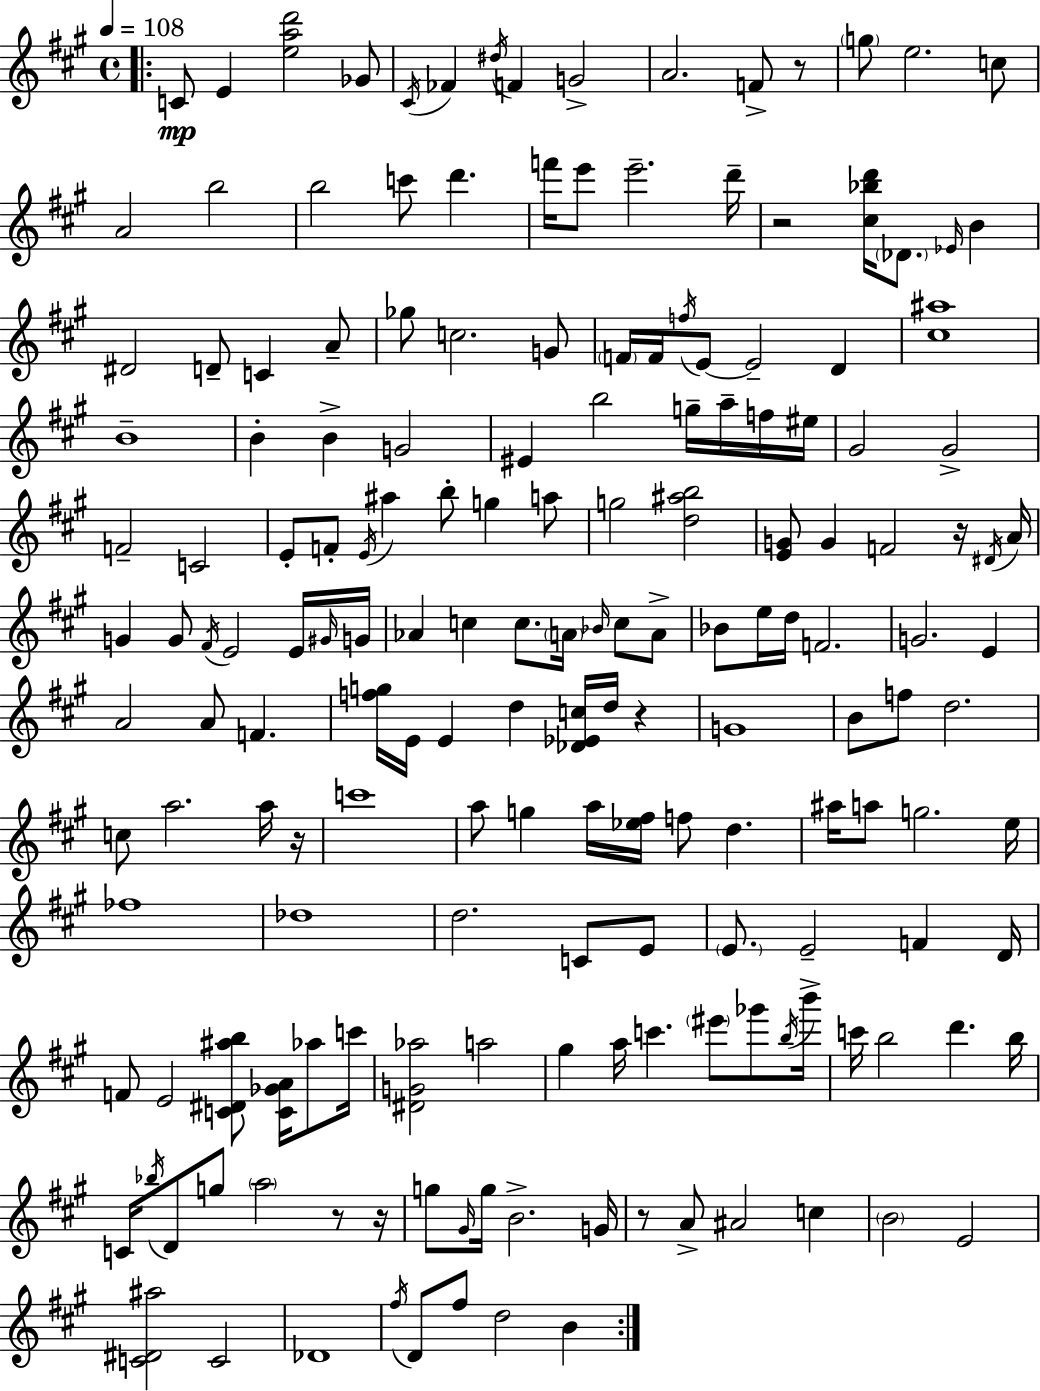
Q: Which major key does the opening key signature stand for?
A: A major